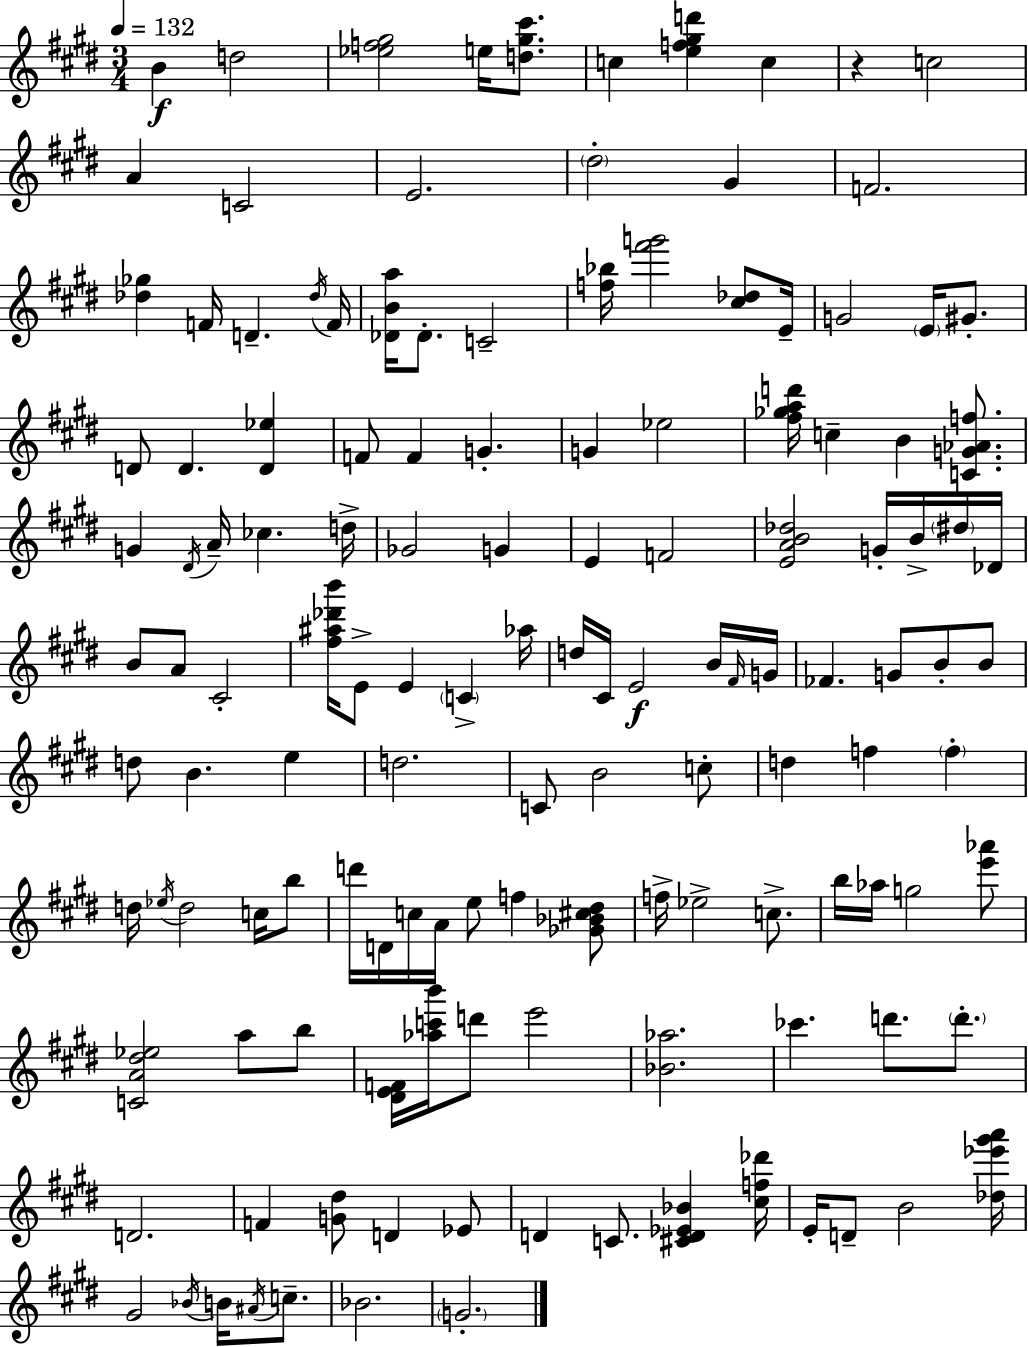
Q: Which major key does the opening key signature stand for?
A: E major